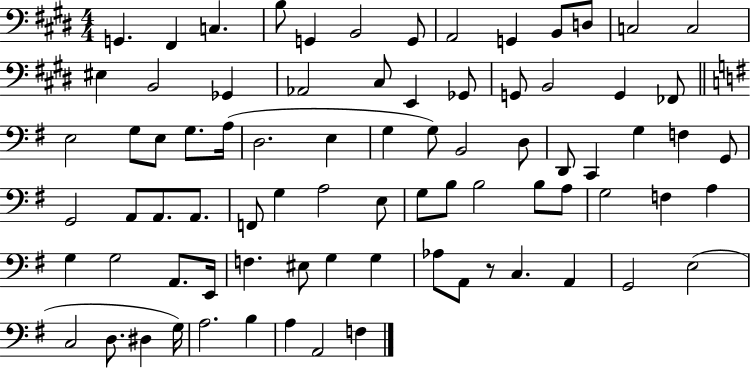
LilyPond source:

{
  \clef bass
  \numericTimeSignature
  \time 4/4
  \key e \major
  g,4. fis,4 c4. | b8 g,4 b,2 g,8 | a,2 g,4 b,8 d8 | c2 c2 | \break eis4 b,2 ges,4 | aes,2 cis8 e,4 ges,8 | g,8 b,2 g,4 fes,8 | \bar "||" \break \key g \major e2 g8 e8 g8. a16( | d2. e4 | g4 g8) b,2 d8 | d,8 c,4 g4 f4 g,8 | \break g,2 a,8 a,8. a,8. | f,8 g4 a2 e8 | g8 b8 b2 b8 a8 | g2 f4 a4 | \break g4 g2 a,8. e,16 | f4. eis8 g4 g4 | aes8 a,8 r8 c4. a,4 | g,2 e2( | \break c2 d8. dis4 g16) | a2. b4 | a4 a,2 f4 | \bar "|."
}